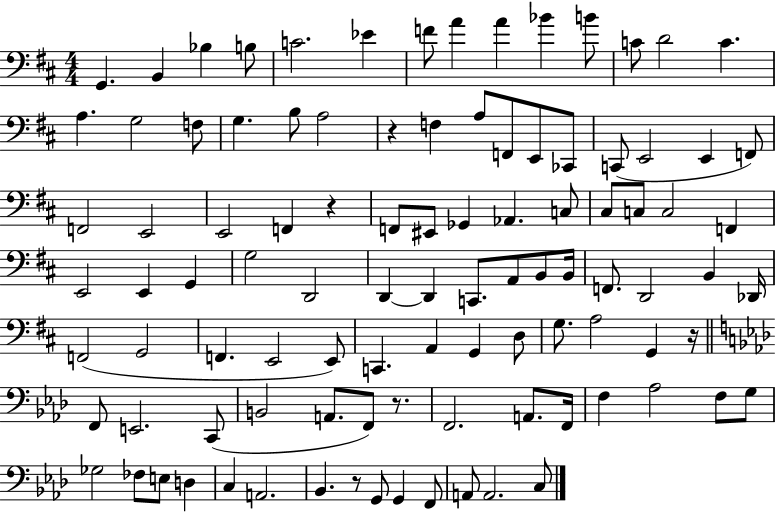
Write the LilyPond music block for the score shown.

{
  \clef bass
  \numericTimeSignature
  \time 4/4
  \key d \major
  g,4. b,4 bes4 b8 | c'2. ees'4 | f'8 a'4 a'4 bes'4 b'8 | c'8 d'2 c'4. | \break a4. g2 f8 | g4. b8 a2 | r4 f4 a8 f,8 e,8 ces,8 | c,8( e,2 e,4 f,8) | \break f,2 e,2 | e,2 f,4 r4 | f,8 eis,8 ges,4 aes,4. c8 | cis8 c8 c2 f,4 | \break e,2 e,4 g,4 | g2 d,2 | d,4~ d,4 c,8. a,8 b,8 b,16 | f,8. d,2 b,4 des,16 | \break f,2( g,2 | f,4. e,2 e,8) | c,4. a,4 g,4 d8 | g8. a2 g,4 r16 | \break \bar "||" \break \key aes \major f,8 e,2. c,8( | b,2 a,8. f,8) r8. | f,2. a,8. f,16 | f4 aes2 f8 g8 | \break ges2 fes8 e8 d4 | c4 a,2. | bes,4. r8 g,8 g,4 f,8 | a,8 a,2. c8 | \break \bar "|."
}